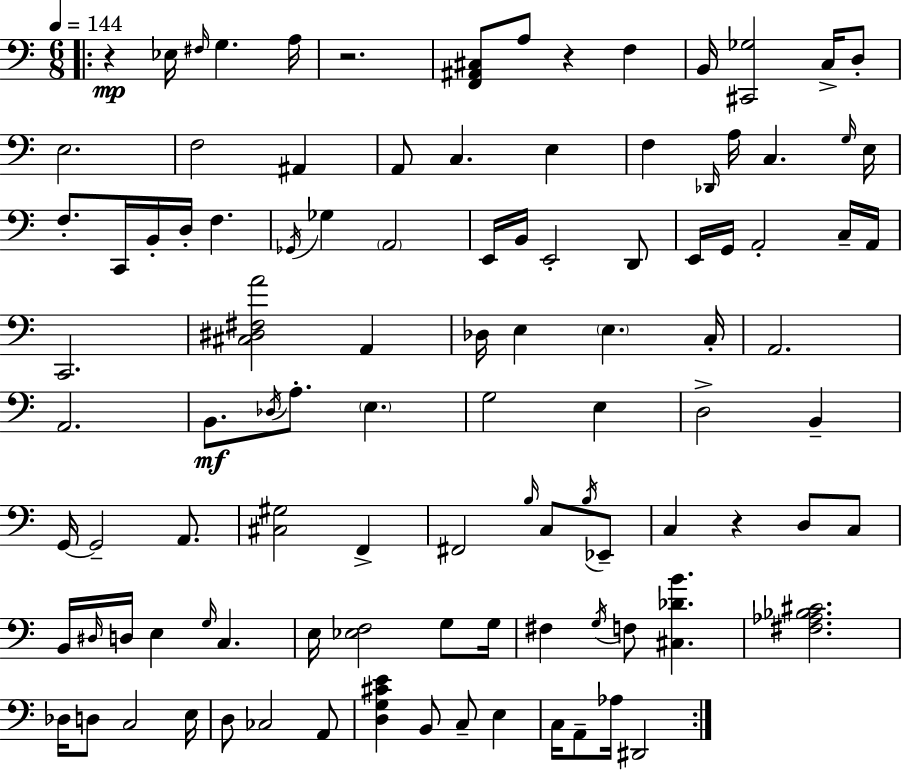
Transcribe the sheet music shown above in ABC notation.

X:1
T:
M:6/8
L:1/8
Q:1/4=144
K:Am clef=bass
|: !mp!z2 _E,/2 {^F,/2} G,3 A,/2 | z6 | [F,,^A,,^C,] =A, z2 F,2 | B,,/2 [^C,,_G,]4 !accent!=C,/2 .D, |
E,6 | F,4 ^A,,2 | A,, C,3 E,2 | F,2 {_D,,/2} A,/2 C,3 {G,/2} E,/2 |
.F,3/2 C,,/2 .B,,/2 .D,/2 F,3 | {/_G,,/2} _G,2 A,,4 | E,,/2 B,,/2 .E,,4 D,, | E,,/2 G,,/2 .A,,4 !tenuto!C,/2 A,,/2 |
C,,6 | [^C,^D,^F,A]4 A,,2 | _D,/2 E,2 E,3 .C,/2 | A,,6 |
A,,6 | !mf!B,,3/2 {/_D,/2} .A,3/2 E,3 | G,4 E,2 | !accent!D,4 !tenuto!B,,2 |
G,,/2- !tenuto!G,,4 A,,3/2 | [^C,^G,]4 !accent!F,,2 | ^F,,4 {B,/2} C, {/B,/2} !tenuto!_E,, | C,2 z2 D, C, |
B,,/2 {^D,/2} =D,/2 E,2 {G,/2} C,3 | E,/2 [_E,F,]4 G, G,/2 | ^F,2 {/G,/2} =F, [^C,_DB]3 | [^F,_A,_B,^C]6 |
_D,/2 =D, C,4 E,/2 | D, _C,4 A,, | [D,G,^CE]2 B,, !tenuto!=C, E,2 | C,/2 !tenuto!A,, _A,/2 ^D,,4 :|